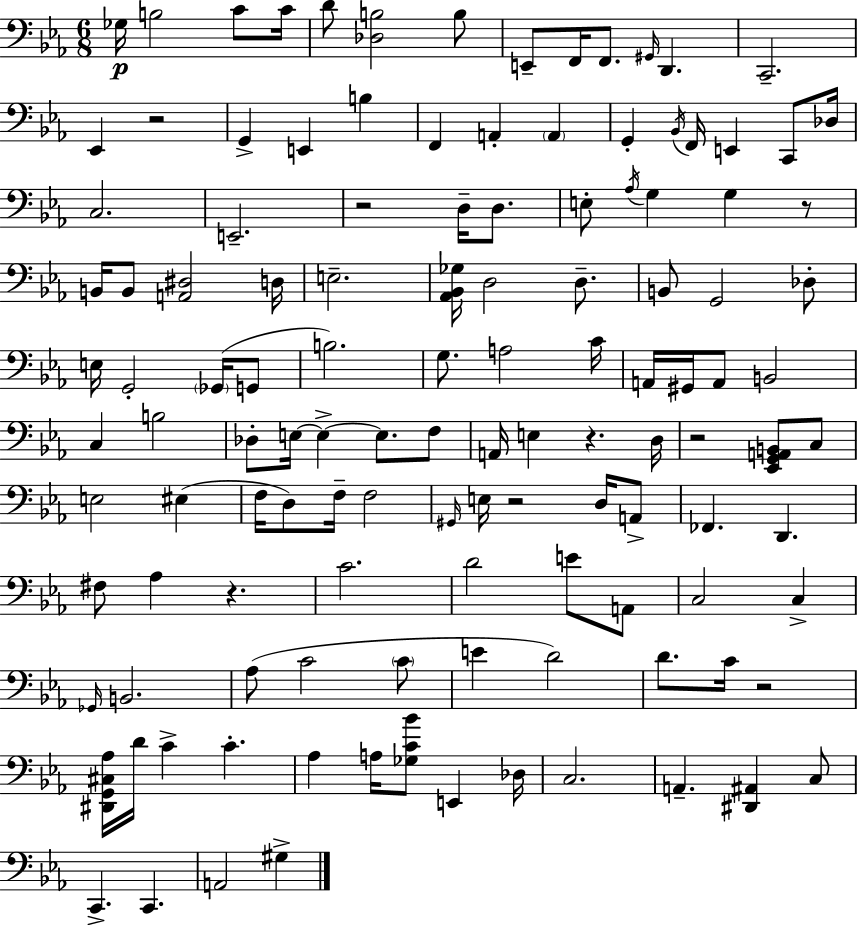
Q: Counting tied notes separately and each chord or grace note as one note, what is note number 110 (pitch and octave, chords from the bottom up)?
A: [D#2,A#2]